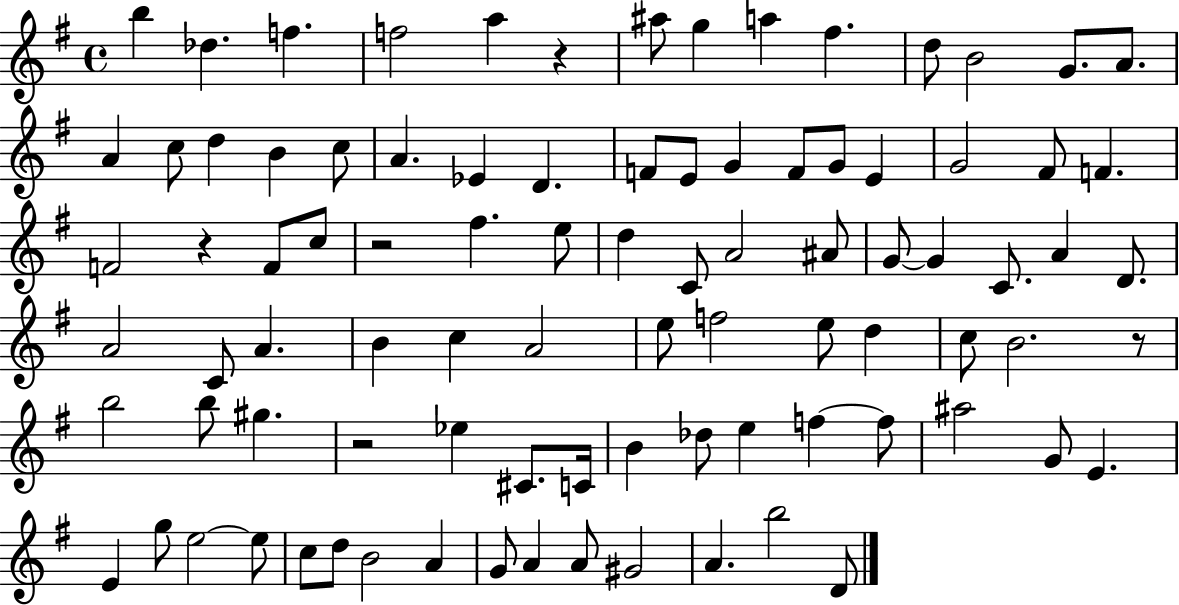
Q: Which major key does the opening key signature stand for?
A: G major